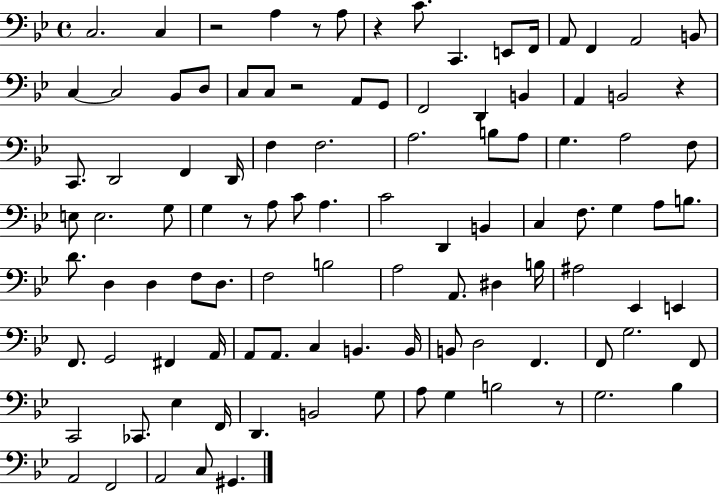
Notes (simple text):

C3/h. C3/q R/h A3/q R/e A3/e R/q C4/e. C2/q. E2/e F2/s A2/e F2/q A2/h B2/e C3/q C3/h Bb2/e D3/e C3/e C3/e R/h A2/e G2/e F2/h D2/q B2/q A2/q B2/h R/q C2/e. D2/h F2/q D2/s F3/q F3/h. A3/h. B3/e A3/e G3/q. A3/h F3/e E3/e E3/h. G3/e G3/q R/e A3/e C4/e A3/q. C4/h D2/q B2/q C3/q F3/e. G3/q A3/e B3/e. D4/e. D3/q D3/q F3/e D3/e. F3/h B3/h A3/h A2/e. D#3/q B3/s A#3/h Eb2/q E2/q F2/e. G2/h F#2/q A2/s A2/e A2/e. C3/q B2/q. B2/s B2/e D3/h F2/q. F2/e G3/h. F2/e C2/h Cb2/e. Eb3/q F2/s D2/q. B2/h G3/e A3/e G3/q B3/h R/e G3/h. Bb3/q A2/h F2/h A2/h C3/e G#2/q.